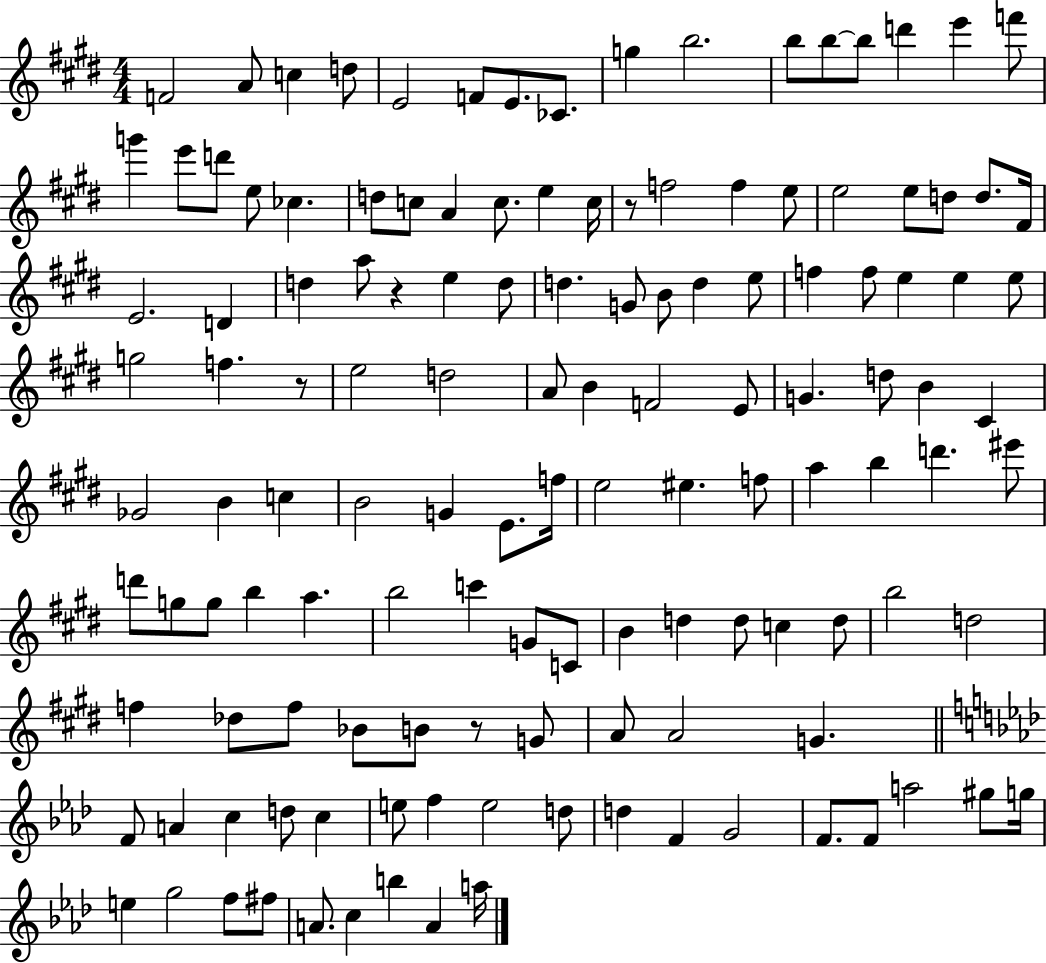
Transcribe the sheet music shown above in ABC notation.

X:1
T:
M:4/4
L:1/8
K:E
=F4 A =c2 =d | E4 =F E3/2 _C3/2 | =g2 b6 | b b- b =d'2 e'2 =f' |
=g'2 e' =d' e _c3 | =d =c A2 =c3/2 e2 =c/2 | z =f4 =f2 e | e4 e =d =d3/2 F/2 |
E6 =D2 | =d2 a z2 e2 =d | =d3 =G B =d2 e | =f2 =f e2 e2 e |
=g4 =f3 z | e4 =d4 | A B2 =F4 E | =G3 =d B2 C2 |
_G4 B2 =c2 | B4 =G2 E3/2 =f/2 | e4 ^e3 =f | a2 b2 =d'3 ^e' |
=d' =g =g b2 a3 | b4 =c'2 =G =C | B2 =d2 =d =c2 =d | b4 =d4 |
=f2 _d =f _B =B z =G | A A4 =G3 ||
K:Ab
F =A2 c2 =d c2 | =e f2 =e4 =d | =d2 F2 G4 | F3/2 F =a4 ^g =g/2 |
=e2 g4 f ^f | =A3/2 c2 =b2 =A2 =a/2 |]